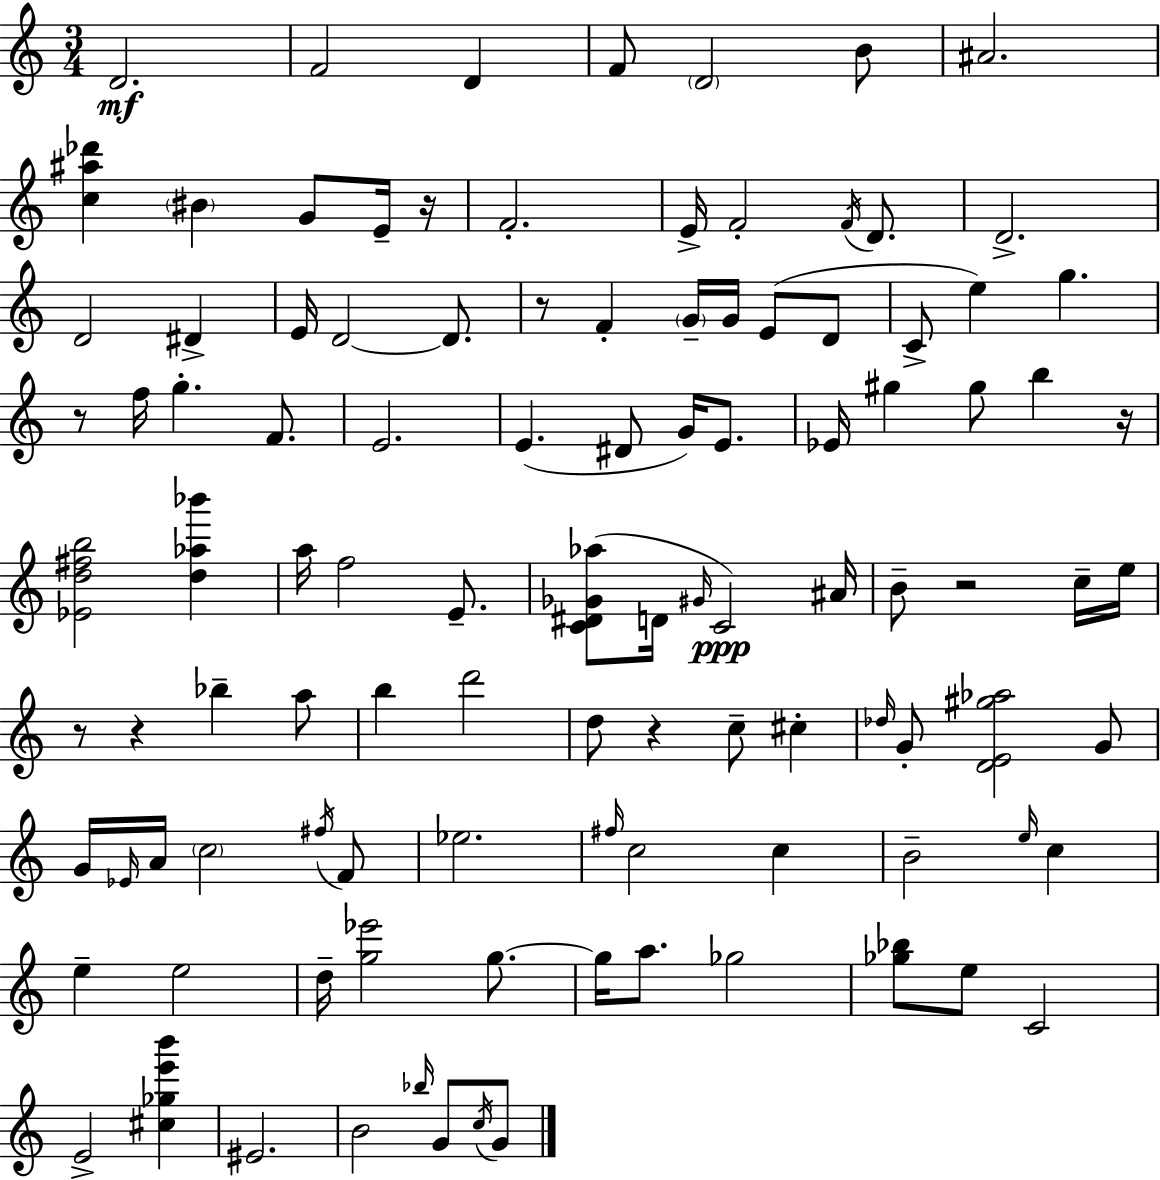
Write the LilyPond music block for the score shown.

{
  \clef treble
  \numericTimeSignature
  \time 3/4
  \key c \major
  d'2.\mf | f'2 d'4 | f'8 \parenthesize d'2 b'8 | ais'2. | \break <c'' ais'' des'''>4 \parenthesize bis'4 g'8 e'16-- r16 | f'2.-. | e'16-> f'2-. \acciaccatura { f'16 } d'8. | d'2.-> | \break d'2 dis'4-> | e'16 d'2~ d'8. | r8 f'4-. \parenthesize g'16-- g'16 e'8( d'8 | c'8-> e''4) g''4. | \break r8 f''16 g''4.-. f'8. | e'2. | e'4.( dis'8 g'16) e'8. | ees'16 gis''4 gis''8 b''4 r16 | \break <ees' d'' fis'' b''>2 <d'' aes'' bes'''>4 | a''16 f''2 e'8.-- | <c' dis' ges' aes''>8( d'16 \grace { gis'16 }\ppp) c'2 ais'16 | b'8-- r2 c''16-- e''16 | \break r8 r4 bes''4-- a''8 | b''4 d'''2 | d''8 r4 c''8-- cis''4-. | \grace { des''16 } g'8-. <d' e' gis'' aes''>2 g'8 | \break g'16 \grace { ees'16 } a'16 \parenthesize c''2 \acciaccatura { fis''16 } f'8 | ees''2. | \grace { fis''16 } c''2 c''4 | b'2-- \grace { e''16 } c''4 | \break e''4-- e''2 | d''16-- <g'' ees'''>2 g''8.~ | g''16 a''8. ges''2 | <ges'' bes''>8 e''8 c'2 | \break e'2-> <cis'' ges'' e''' b'''>4 | eis'2. | b'2 \grace { bes''16 } g'8 \acciaccatura { c''16 } g'8 | \bar "|."
}